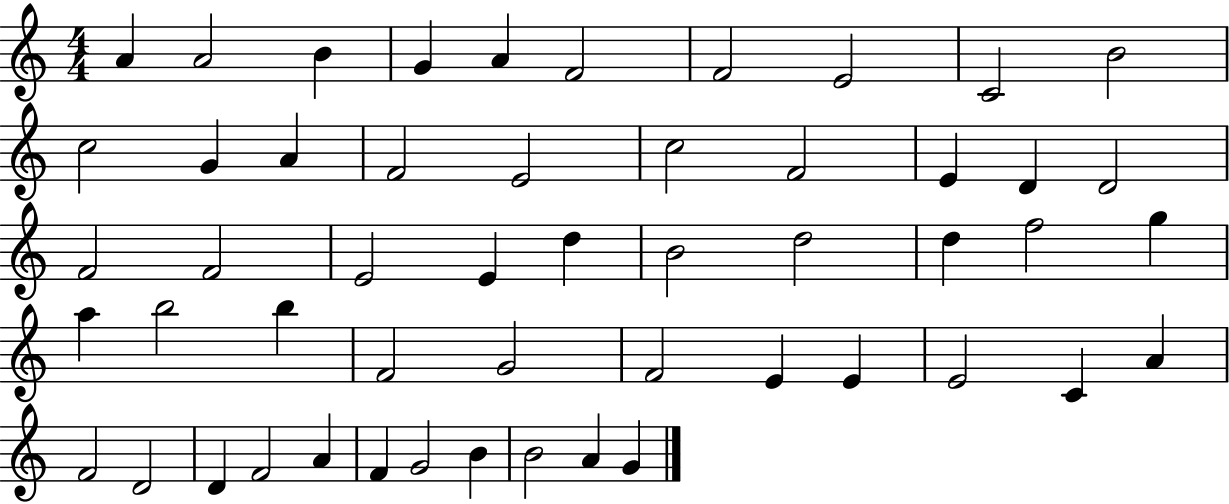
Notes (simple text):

A4/q A4/h B4/q G4/q A4/q F4/h F4/h E4/h C4/h B4/h C5/h G4/q A4/q F4/h E4/h C5/h F4/h E4/q D4/q D4/h F4/h F4/h E4/h E4/q D5/q B4/h D5/h D5/q F5/h G5/q A5/q B5/h B5/q F4/h G4/h F4/h E4/q E4/q E4/h C4/q A4/q F4/h D4/h D4/q F4/h A4/q F4/q G4/h B4/q B4/h A4/q G4/q